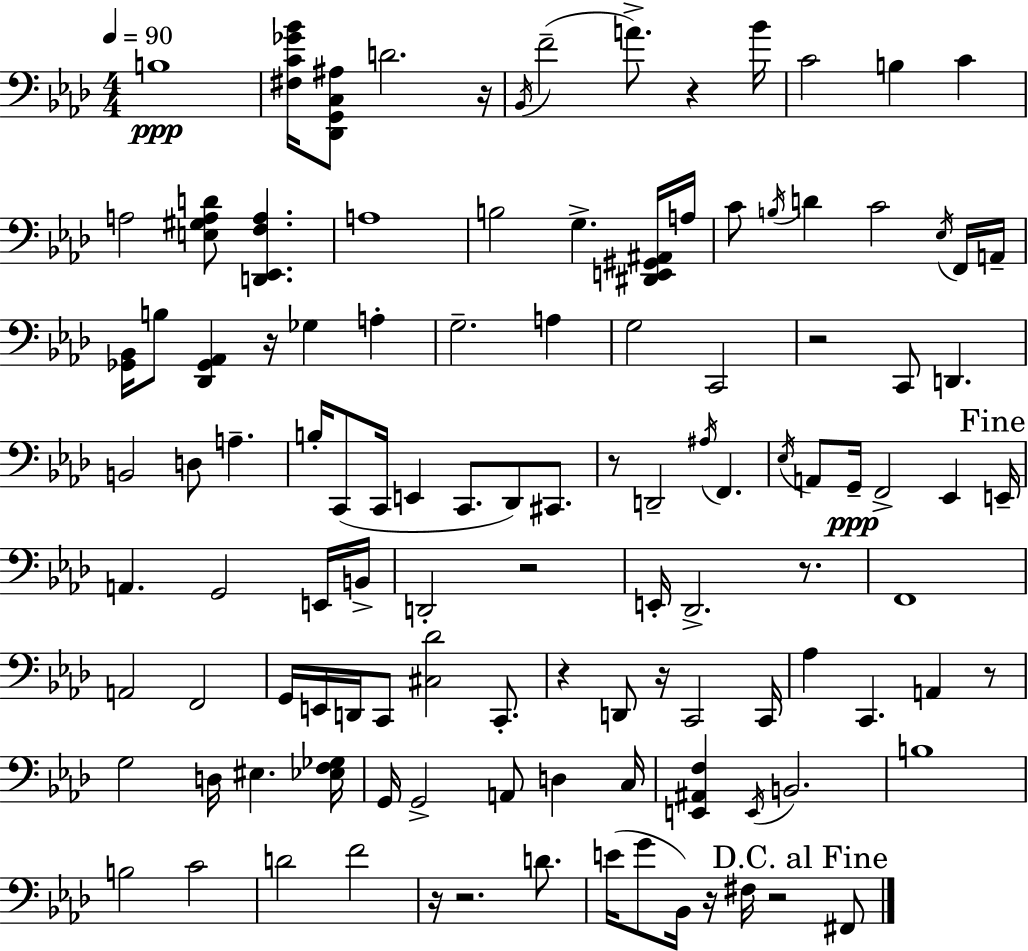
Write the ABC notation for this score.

X:1
T:
M:4/4
L:1/8
Q:1/4=90
K:Ab clef=bass
!ppp!=B,8 | [^F,C_GB]/2 [D,,=G,,C,^A,] =D6 z/2 | {/B,,/2} (!tenuto!F4 !accent!=A3/2) z2 B/2 | C4 =B,2 C2 |
=A,4 [=E,^G,=A,=D] [=D,,_E,,F,=A,]3 | =A,8 | =B,4 !accent!G,3 [^D,,=E,,^G,,^A,,]/2 =A,/2 | C {/=B,/2} =D2 C4 {/E,/2} F,,/2 !tenuto!=A,,/2 |
[_G,,B,,]/2 =B, [D,,_G,,A,,]2 z/2 _G,2 .=A,2 | !tenuto!G,6 =A,2 | G,4 C,,4 | z4 C,, =D,,3 |
=B,,4 =D, !tenuto!=A,3 | .=B,/2 (C,, C,,/2 =E,,2 C,,3/2 D,,) ^C,,3/2 | z !tenuto!=D,,4 {/^A,/2} F,,3 | {/E,/2} =A,, !ppp!!tenuto!G,,/2 !accent!F,,4 E,,2 !tenuto!=E,,/2 "^Fine"|
=A,,3 G,,4 =E,,/2 !accent!=B,,/2 | .=D,,4 z4 | .=E,,/2 !accent!D,,6 z3/2 | F,,8 |
=A,,4 F,,4 | G,,/2 =E,,/2 =D,,/2 C,, [^C,_D]4 .=C,,3/2 | z2 =D,, z/2 C,,4 C,,/2 | A,2 C,,3 =A,,2 z |
G,4 =D,/2 ^E,3 [_E,F,_G,]/2 | G,,/2 !accent!G,,4 =A,, =D,2 C,/2 | [=E,,^A,,F,]2 {/=E,,/2} =B,,6 | =B,8 |
=B,4 C4 | =D4 F4 | z/2 z6 =D3/2 | (=E/2 G B,,/2) z/2 ^F,/2 z4 ^F,, "^D.C. al Fine"|]